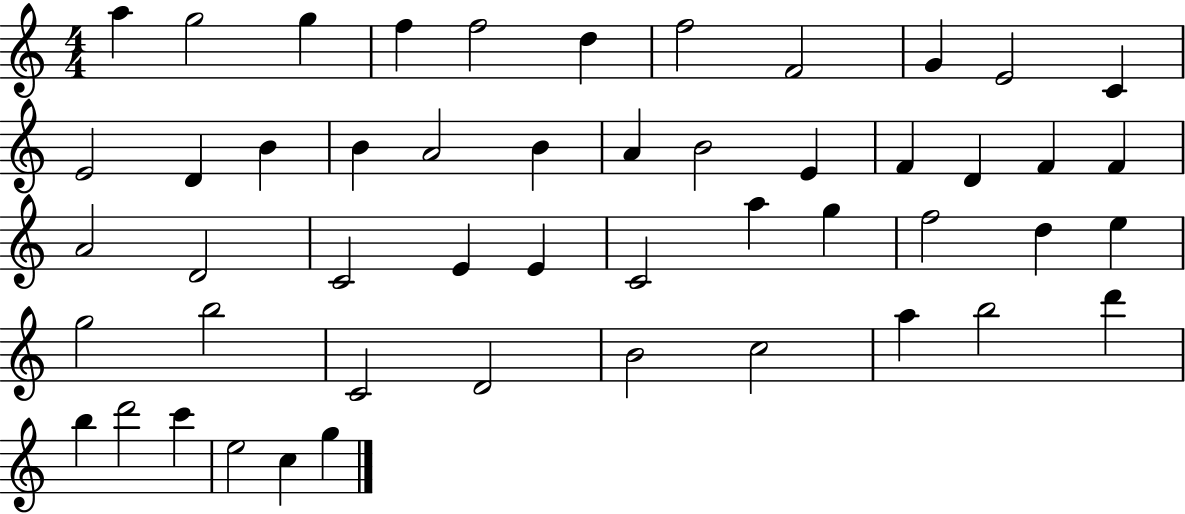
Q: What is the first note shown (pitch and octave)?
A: A5